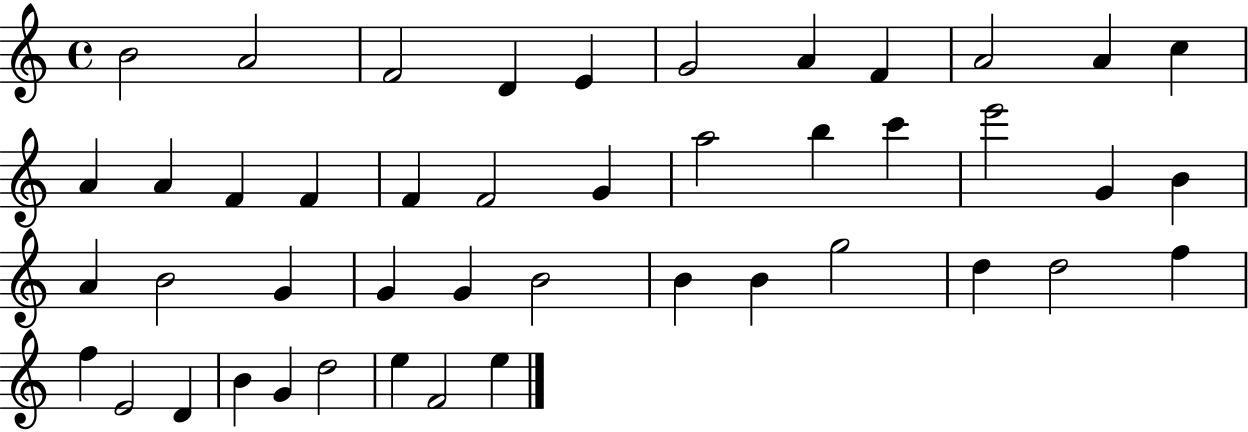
X:1
T:
M:C
L:1/8
K:C
B4 A4 | F4 D2 E2 | G4 A2 F2 | A4 A2 c2 |
A2 A2 F2 F2 | F2 F4 G2 | a4 b2 c'2 | e'4 G2 B2 |
A2 B4 G2 | G2 G2 B4 | B2 B2 g4 | d2 d4 f2 |
f2 E4 D2 | B2 G2 d4 | e2 F4 e2 |]